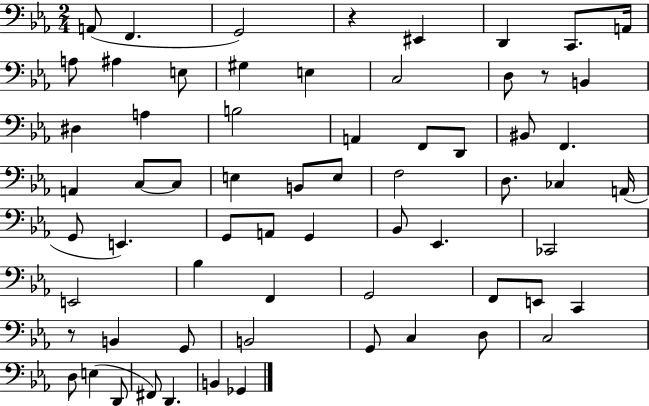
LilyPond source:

{
  \clef bass
  \numericTimeSignature
  \time 2/4
  \key ees \major
  a,8( f,4. | g,2) | r4 eis,4 | d,4 c,8. a,16 | \break a8 ais4 e8 | gis4 e4 | c2 | d8 r8 b,4 | \break dis4 a4 | b2 | a,4 f,8 d,8 | bis,8 f,4. | \break a,4 c8~ c8 | e4 b,8 e8 | f2 | d8. ces4 a,16( | \break g,8 e,4.) | g,8 a,8 g,4 | bes,8 ees,4. | ces,2 | \break e,2 | bes4 f,4 | g,2 | f,8 e,8 c,4 | \break r8 b,4 g,8 | b,2 | g,8 c4 d8 | c2 | \break d8 e4( d,8 | fis,8) d,4. | b,4 ges,4 | \bar "|."
}